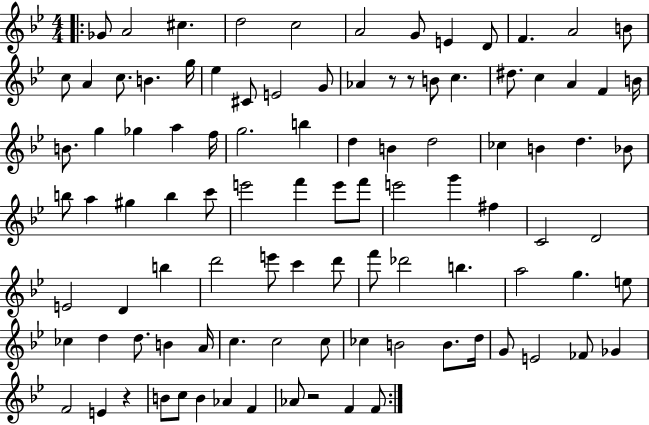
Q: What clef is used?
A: treble